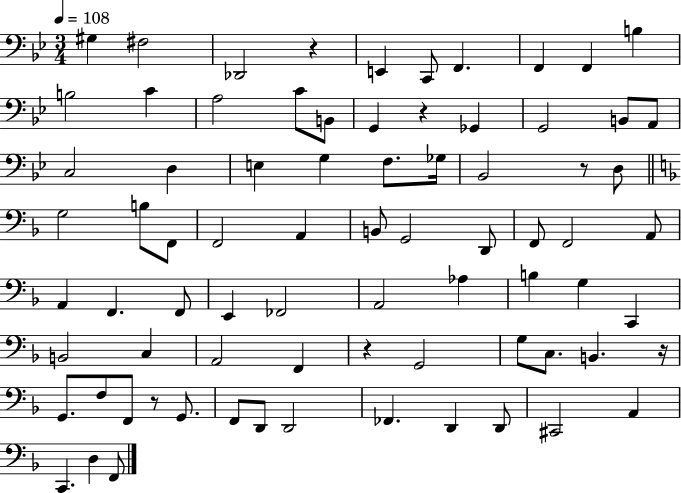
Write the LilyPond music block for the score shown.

{
  \clef bass
  \numericTimeSignature
  \time 3/4
  \key bes \major
  \tempo 4 = 108
  gis4 fis2 | des,2 r4 | e,4 c,8 f,4. | f,4 f,4 b4 | \break b2 c'4 | a2 c'8 b,8 | g,4 r4 ges,4 | g,2 b,8 a,8 | \break c2 d4 | e4 g4 f8. ges16 | bes,2 r8 d8 | \bar "||" \break \key f \major g2 b8 f,8 | f,2 a,4 | b,8 g,2 d,8 | f,8 f,2 a,8 | \break a,4 f,4. f,8 | e,4 fes,2 | a,2 aes4 | b4 g4 c,4 | \break b,2 c4 | a,2 f,4 | r4 g,2 | g8 c8. b,4. r16 | \break g,8. f8 f,8 r8 g,8. | f,8 d,8 d,2 | fes,4. d,4 d,8 | cis,2 a,4 | \break c,4. d4 f,8 | \bar "|."
}